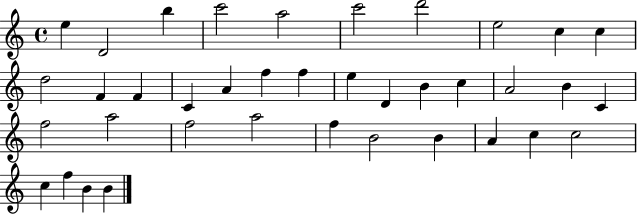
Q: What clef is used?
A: treble